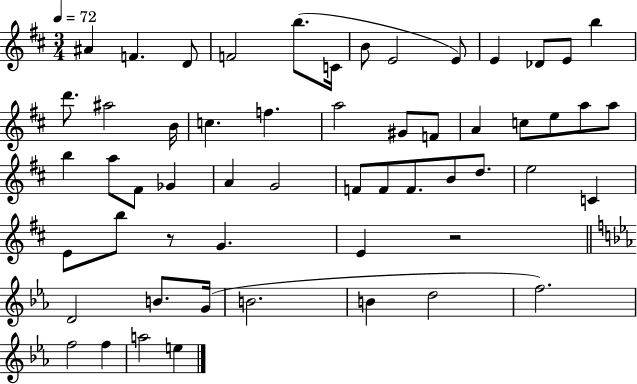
{
  \clef treble
  \numericTimeSignature
  \time 3/4
  \key d \major
  \tempo 4 = 72
  ais'4 f'4. d'8 | f'2 b''8.( c'16 | b'8 e'2 e'8) | e'4 des'8 e'8 b''4 | \break d'''8. ais''2 b'16 | c''4. f''4. | a''2 gis'8 f'8 | a'4 c''8 e''8 a''8 a''8 | \break b''4 a''8 fis'8 ges'4 | a'4 g'2 | f'8 f'8 f'8. b'8 d''8. | e''2 c'4 | \break e'8 b''8 r8 g'4. | e'4 r2 | \bar "||" \break \key c \minor d'2 b'8. g'16( | b'2. | b'4 d''2 | f''2.) | \break f''2 f''4 | a''2 e''4 | \bar "|."
}